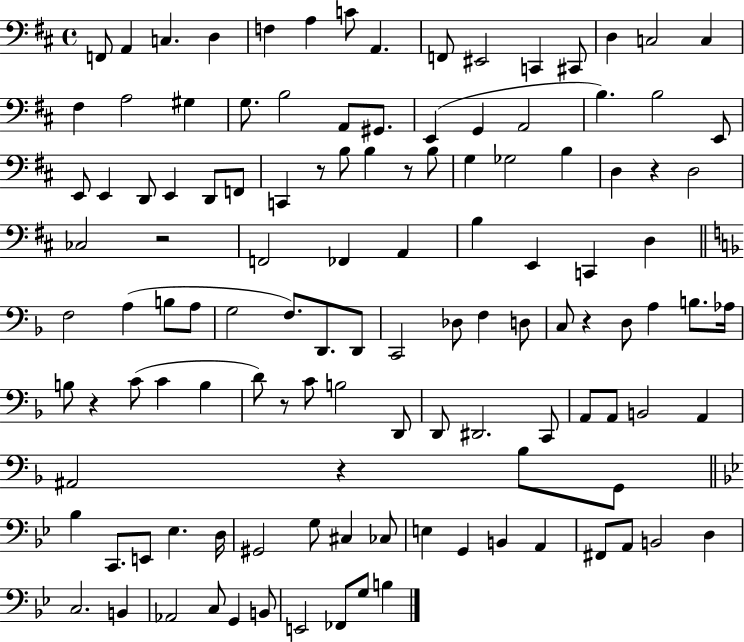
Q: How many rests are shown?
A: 8